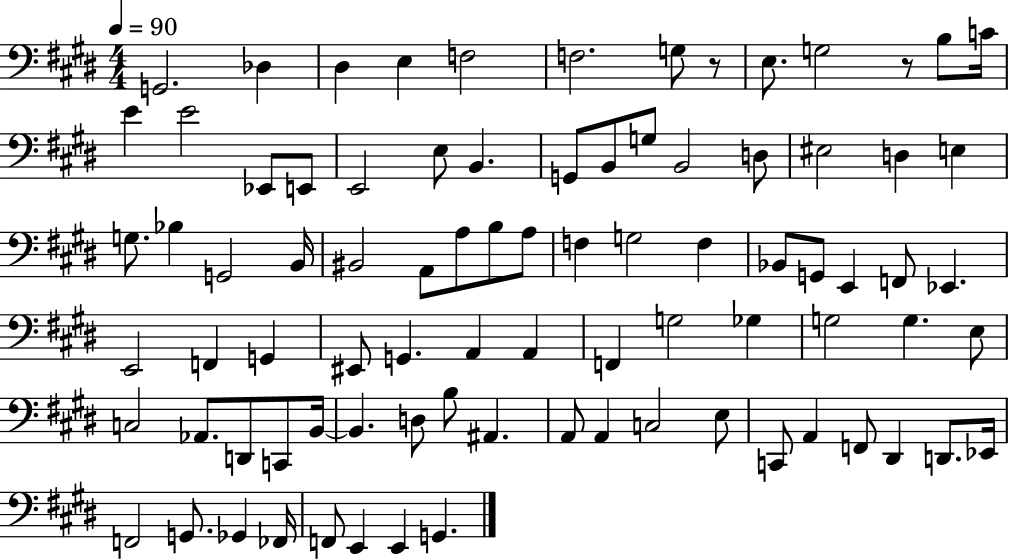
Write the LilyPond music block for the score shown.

{
  \clef bass
  \numericTimeSignature
  \time 4/4
  \key e \major
  \tempo 4 = 90
  g,2. des4 | dis4 e4 f2 | f2. g8 r8 | e8. g2 r8 b8 c'16 | \break e'4 e'2 ees,8 e,8 | e,2 e8 b,4. | g,8 b,8 g8 b,2 d8 | eis2 d4 e4 | \break g8. bes4 g,2 b,16 | bis,2 a,8 a8 b8 a8 | f4 g2 f4 | bes,8 g,8 e,4 f,8 ees,4. | \break e,2 f,4 g,4 | eis,8 g,4. a,4 a,4 | f,4 g2 ges4 | g2 g4. e8 | \break c2 aes,8. d,8 c,8 b,16~ | b,4. d8 b8 ais,4. | a,8 a,4 c2 e8 | c,8 a,4 f,8 dis,4 d,8. ees,16 | \break f,2 g,8. ges,4 fes,16 | f,8 e,4 e,4 g,4. | \bar "|."
}